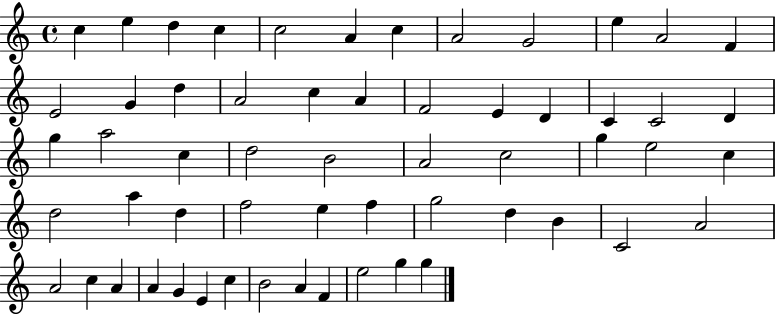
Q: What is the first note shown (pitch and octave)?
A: C5